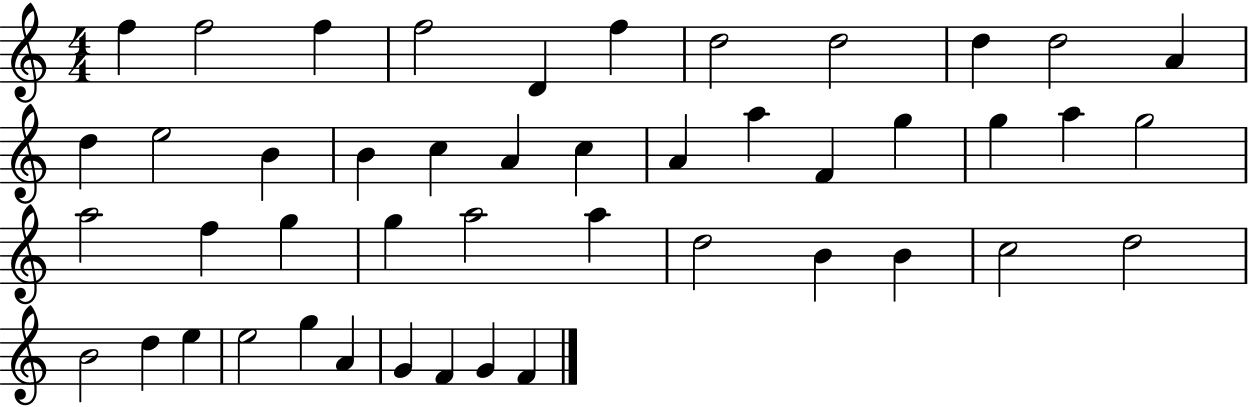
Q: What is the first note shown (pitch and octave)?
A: F5